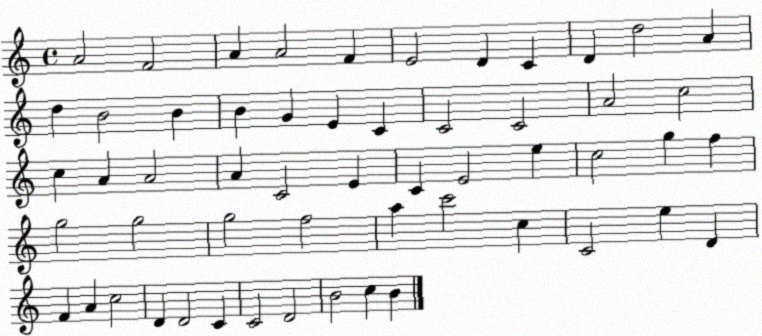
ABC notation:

X:1
T:
M:C
L:1/8
K:C
A4 F4 | A2 A4 F2 | E4 D2 C2 | D2 d4 A2 |
d2 B4 B2 | B2 G2 E2 C2 | C4 C4 | A4 c4 |
c2 A2 A4 | A2 C4 E2 | C2 E4 e2 | c4 g2 f2 |
g4 g4 | g4 f4 | a2 c'4 c2 | C4 e2 D2 |
F2 A2 c4 | D2 D4 C2 | C4 D4 | B4 c2 B2 |]